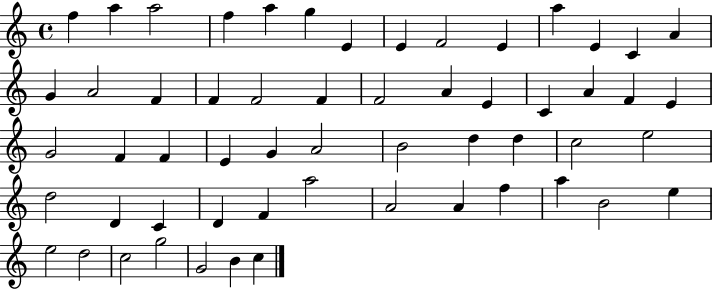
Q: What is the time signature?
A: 4/4